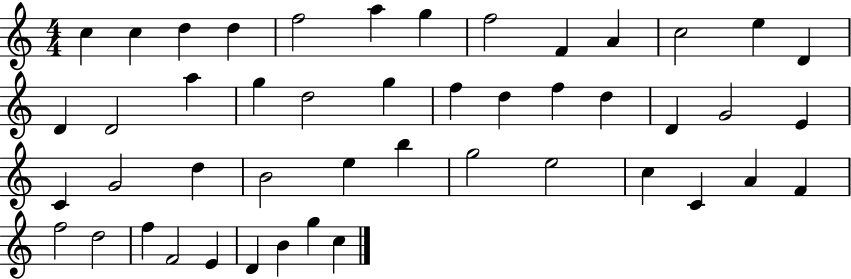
X:1
T:
M:4/4
L:1/8
K:C
c2 c2 d2 d2 | f4 a2 g2 | f4 F2 A2 | c4 e2 D2 |
D2 D4 a2 | g2 d4 g2 | f2 d2 f2 d2 | D2 G4 E2 |
C2 G4 d2 | B4 e2 b2 | g4 e4 | c2 C2 A2 F2 |
f4 d4 | f2 F4 E2 | D2 B2 g2 c2 |]